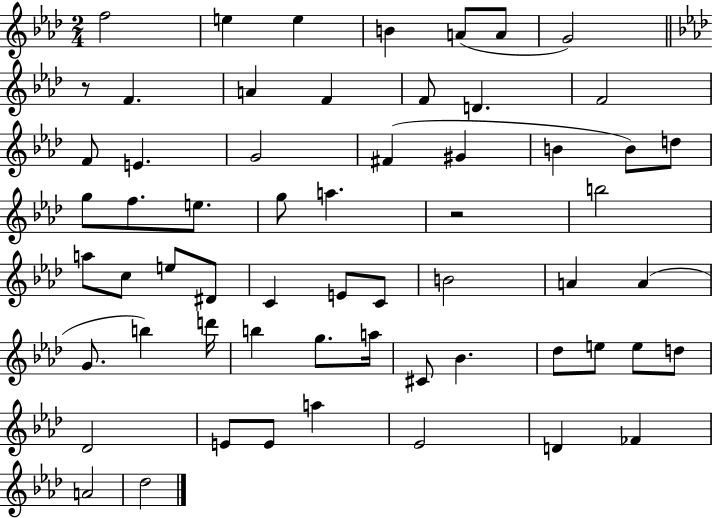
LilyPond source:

{
  \clef treble
  \numericTimeSignature
  \time 2/4
  \key aes \major
  f''2 | e''4 e''4 | b'4 a'8( a'8 | g'2) | \break \bar "||" \break \key f \minor r8 f'4. | a'4 f'4 | f'8 d'4. | f'2 | \break f'8 e'4. | g'2 | fis'4( gis'4 | b'4 b'8) d''8 | \break g''8 f''8. e''8. | g''8 a''4. | r2 | b''2 | \break a''8 c''8 e''8 dis'8 | c'4 e'8 c'8 | b'2 | a'4 a'4( | \break g'8. b''4) d'''16 | b''4 g''8. a''16 | cis'8 bes'4. | des''8 e''8 e''8 d''8 | \break des'2 | e'8 e'8 a''4 | ees'2 | d'4 fes'4 | \break a'2 | des''2 | \bar "|."
}